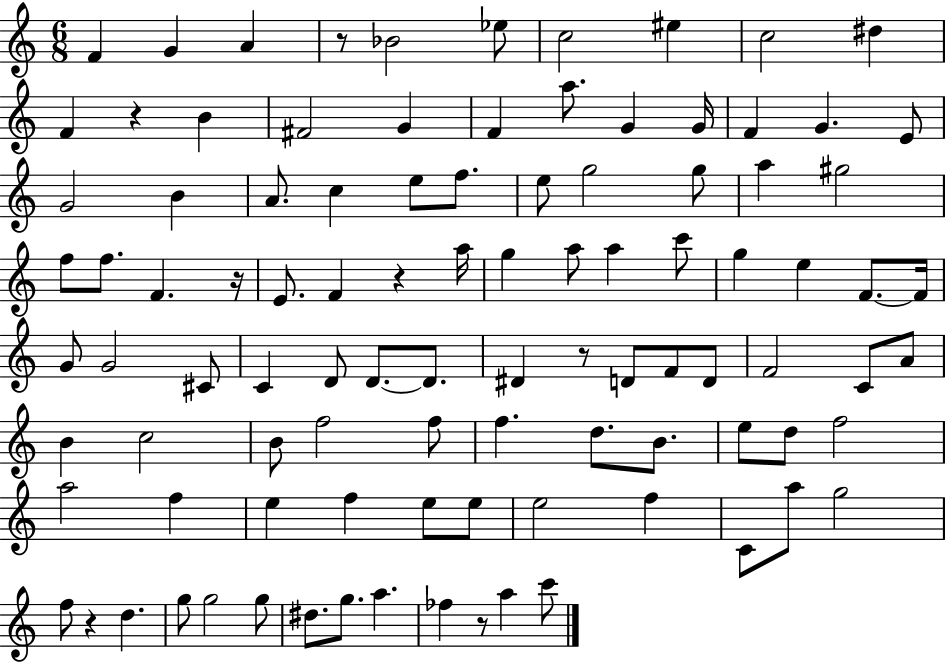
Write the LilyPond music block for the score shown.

{
  \clef treble
  \numericTimeSignature
  \time 6/8
  \key c \major
  f'4 g'4 a'4 | r8 bes'2 ees''8 | c''2 eis''4 | c''2 dis''4 | \break f'4 r4 b'4 | fis'2 g'4 | f'4 a''8. g'4 g'16 | f'4 g'4. e'8 | \break g'2 b'4 | a'8. c''4 e''8 f''8. | e''8 g''2 g''8 | a''4 gis''2 | \break f''8 f''8. f'4. r16 | e'8. f'4 r4 a''16 | g''4 a''8 a''4 c'''8 | g''4 e''4 f'8.~ f'16 | \break g'8 g'2 cis'8 | c'4 d'8 d'8.~ d'8. | dis'4 r8 d'8 f'8 d'8 | f'2 c'8 a'8 | \break b'4 c''2 | b'8 f''2 f''8 | f''4. d''8. b'8. | e''8 d''8 f''2 | \break a''2 f''4 | e''4 f''4 e''8 e''8 | e''2 f''4 | c'8 a''8 g''2 | \break f''8 r4 d''4. | g''8 g''2 g''8 | dis''8. g''8. a''4. | fes''4 r8 a''4 c'''8 | \break \bar "|."
}